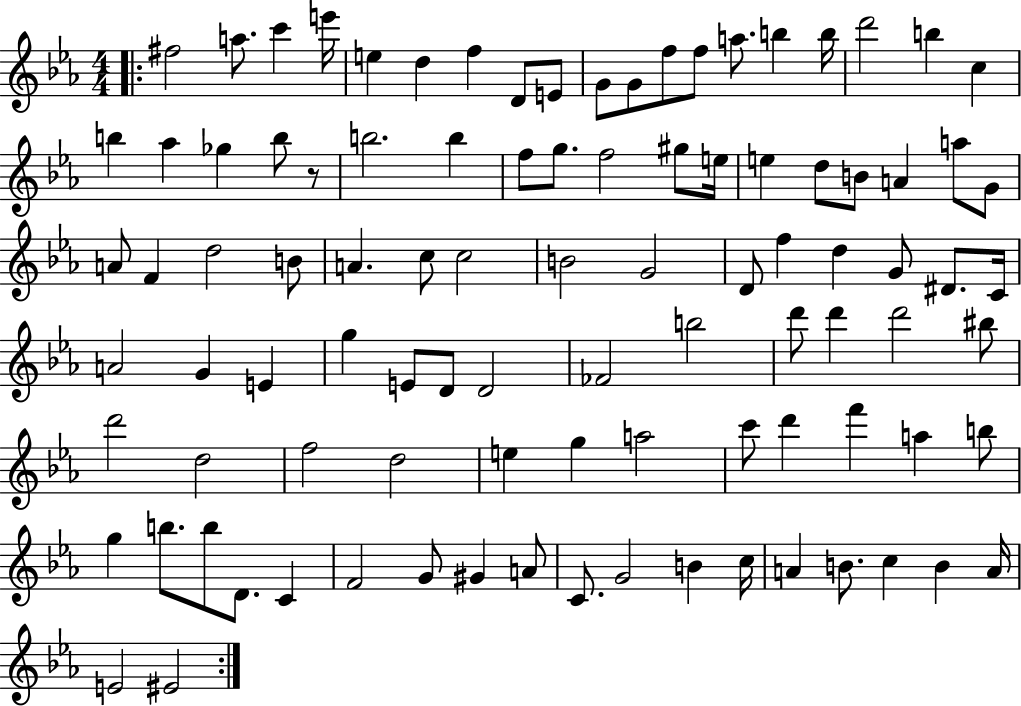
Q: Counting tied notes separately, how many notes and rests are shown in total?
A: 97